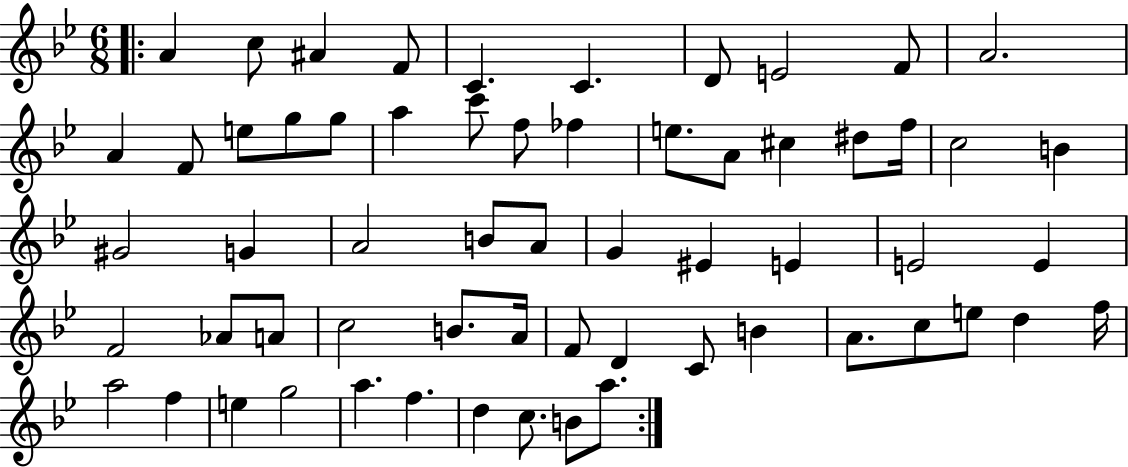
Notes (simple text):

A4/q C5/e A#4/q F4/e C4/q. C4/q. D4/e E4/h F4/e A4/h. A4/q F4/e E5/e G5/e G5/e A5/q C6/e F5/e Fb5/q E5/e. A4/e C#5/q D#5/e F5/s C5/h B4/q G#4/h G4/q A4/h B4/e A4/e G4/q E#4/q E4/q E4/h E4/q F4/h Ab4/e A4/e C5/h B4/e. A4/s F4/e D4/q C4/e B4/q A4/e. C5/e E5/e D5/q F5/s A5/h F5/q E5/q G5/h A5/q. F5/q. D5/q C5/e. B4/e A5/e.